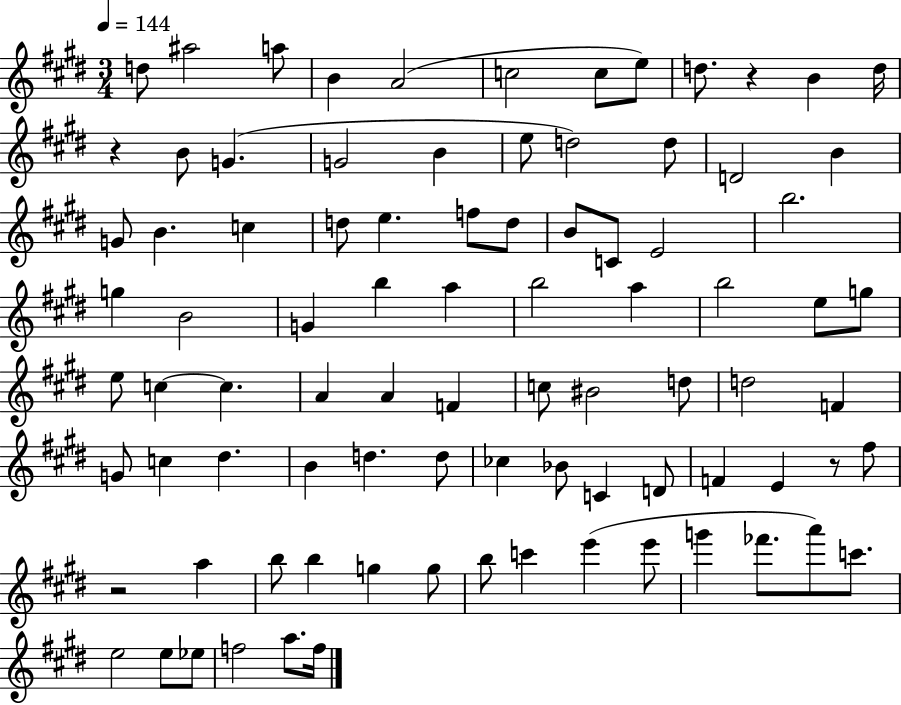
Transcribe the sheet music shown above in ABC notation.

X:1
T:
M:3/4
L:1/8
Q:1/4=144
K:E
=d ^a4 =a | B2 (A4 | =c4 =c e) | =d3/2 z2 B2 =d/2 |
z2 B (=G3 | =G4 B2 | e =d4) =d | =D4 B2 |
=G B3 =c2 | =d e3 =f =d | B =C E4 | b6 |
=g2 B4 | =G2 b2 a2 | b4 a2 | b4 e =g |
e =c2- =c3 | A2 A2 =F2 | =c ^B4 =d | =d4 =F2 |
=G =c2 d3 | B2 =d3 =d | _c2 _B =C2 =D | =F2 E2 z ^f |
z4 a2 | b b2 =g2 =g | b =c'2 (e'2 e' | =g'2 _f'3/2 a') =c'3/2 |
e4 e _e | =f4 a3/2 =f/2 |]